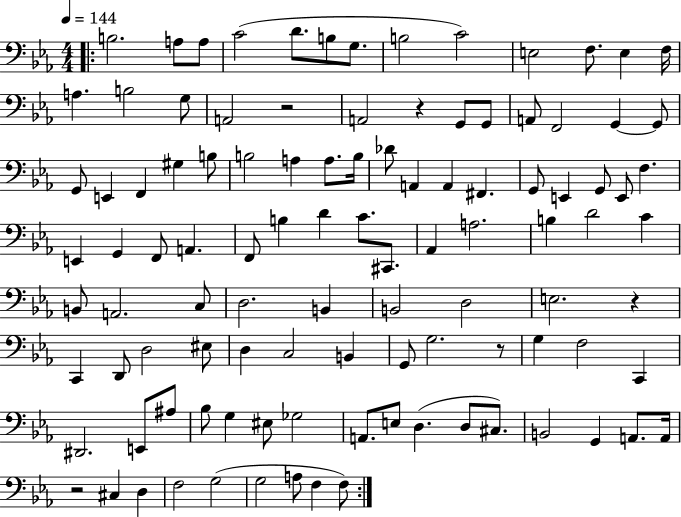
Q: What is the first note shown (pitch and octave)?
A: B3